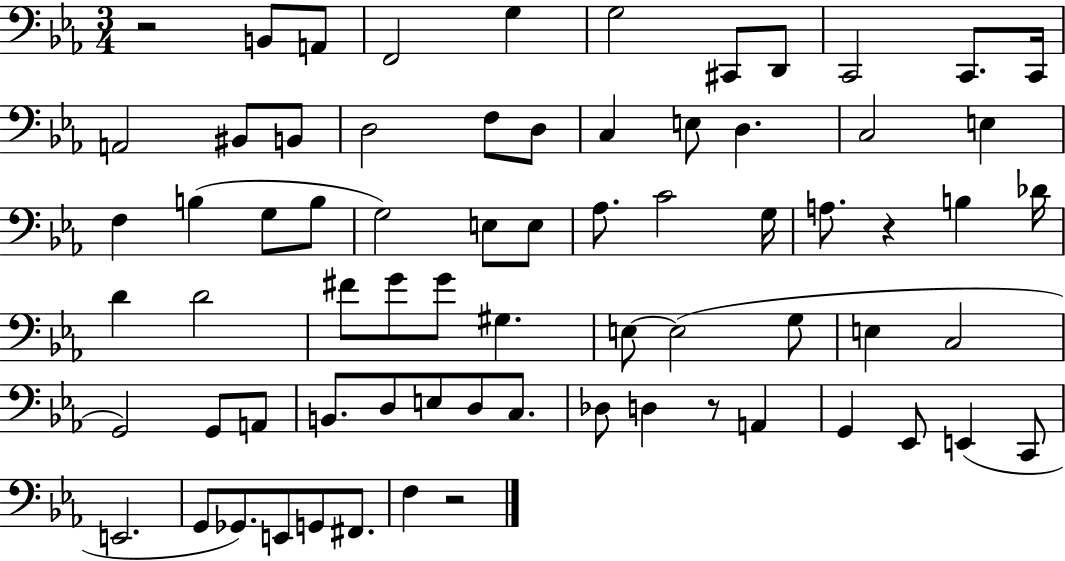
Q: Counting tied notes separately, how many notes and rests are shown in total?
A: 71